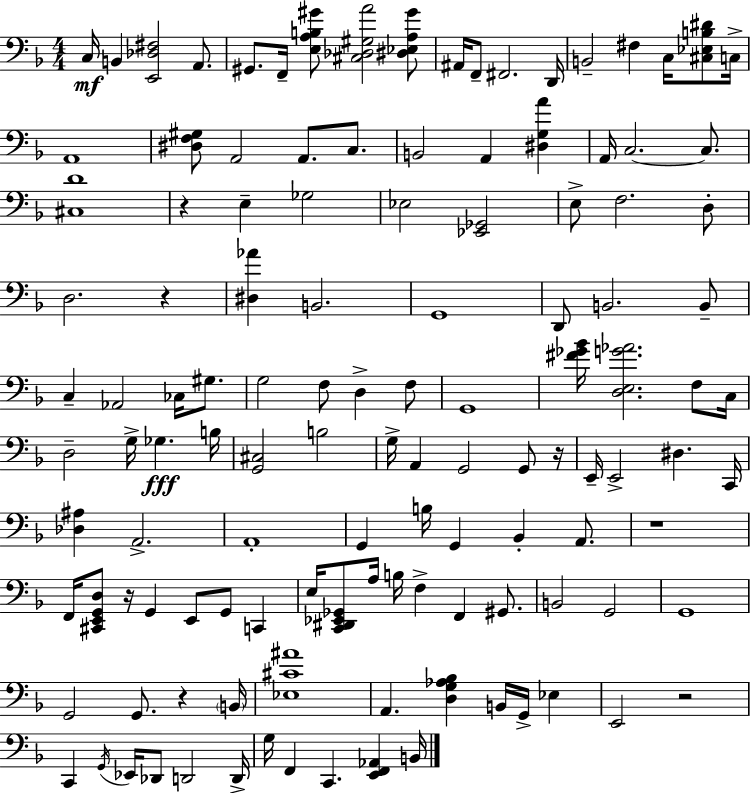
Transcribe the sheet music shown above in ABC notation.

X:1
T:
M:4/4
L:1/8
K:Dm clef=bass
!mf!C,/2 =B,,2 [E,,_D,^F,]4 A,,3/2 | ^G,,3/2 !tenuto!F,,/2 [E,A,=B,^G] [^C,_D,^G,A]4 [^D,_E,A,^G] | ^A,,/2 !tenuto!F,, ^F,,6 D,,/2 | !tenuto!=B,,4 ^F,2 C,/2 [^C,_E,=B,^D] !accent!=C,/2 |
A,,8 | [^D,F,^G,] A,,4 A,,3/2 C,3/2 | =B,,4 A,,2 [^D,G,A]2 | A,,/2 C,6- C,3/2 |
[^C,D]8 | z2 !tenuto!E,2 _G,4 | _E,4 [_E,,_G,,]4 | !accent!E, F,6 .D, |
D,6 z2 | [^D,_A]2 =B,,6 | G,,8 | D,, =B,,6 !tenuto!=B,, |
!tenuto!C,2 _A,,4 _C,/2 ^G,3/2 | G,4 F, !accent!D,2 F, | G,,8 | [^F_GB]/2 [D,E,=G_A]6 =F, C,/2 |
!tenuto!D,4 !accent!G,/2 !fff!_G,3 =B,/2 | [G,,^C,]4 =B,4 | !accent!G,/2 A,,2 G,,4 G,, z/2 | !tenuto!E,,/2 !accent!E,,4 ^D,3 C,,/2 |
[_D,^A,]2 !accent!=A,,6 | .A,,8 | G,,2 =B,/2 G,,2 ._B,,2 A,,3/2 | z8 |
F,,/2 [^C,,E,,G,,D,] z/2 G,,2 E,, G,, =C,,2 | E,/2 [C,,^D,,_E,,_G,,] A,/2 =B,/2 !accent!F,2 F,,2 ^G,,3/2 | =B,,4 G,,4 | G,,8 |
G,,4 G,,3/2 z2 =B,,/2 | [_E,^C^A]8 | A,,3 [D,G,_A,B,]2 =B,,/2 !accent!G,,/2 _E,2 | E,,4 z4 |
C,,2 {/G,,/2} _E,,/2 _D,, =D,,4 !accent!=D,,/2 | G,/2 F,,2 C,,3 [E,,F,,_A,,]2 =B,,/2 |]